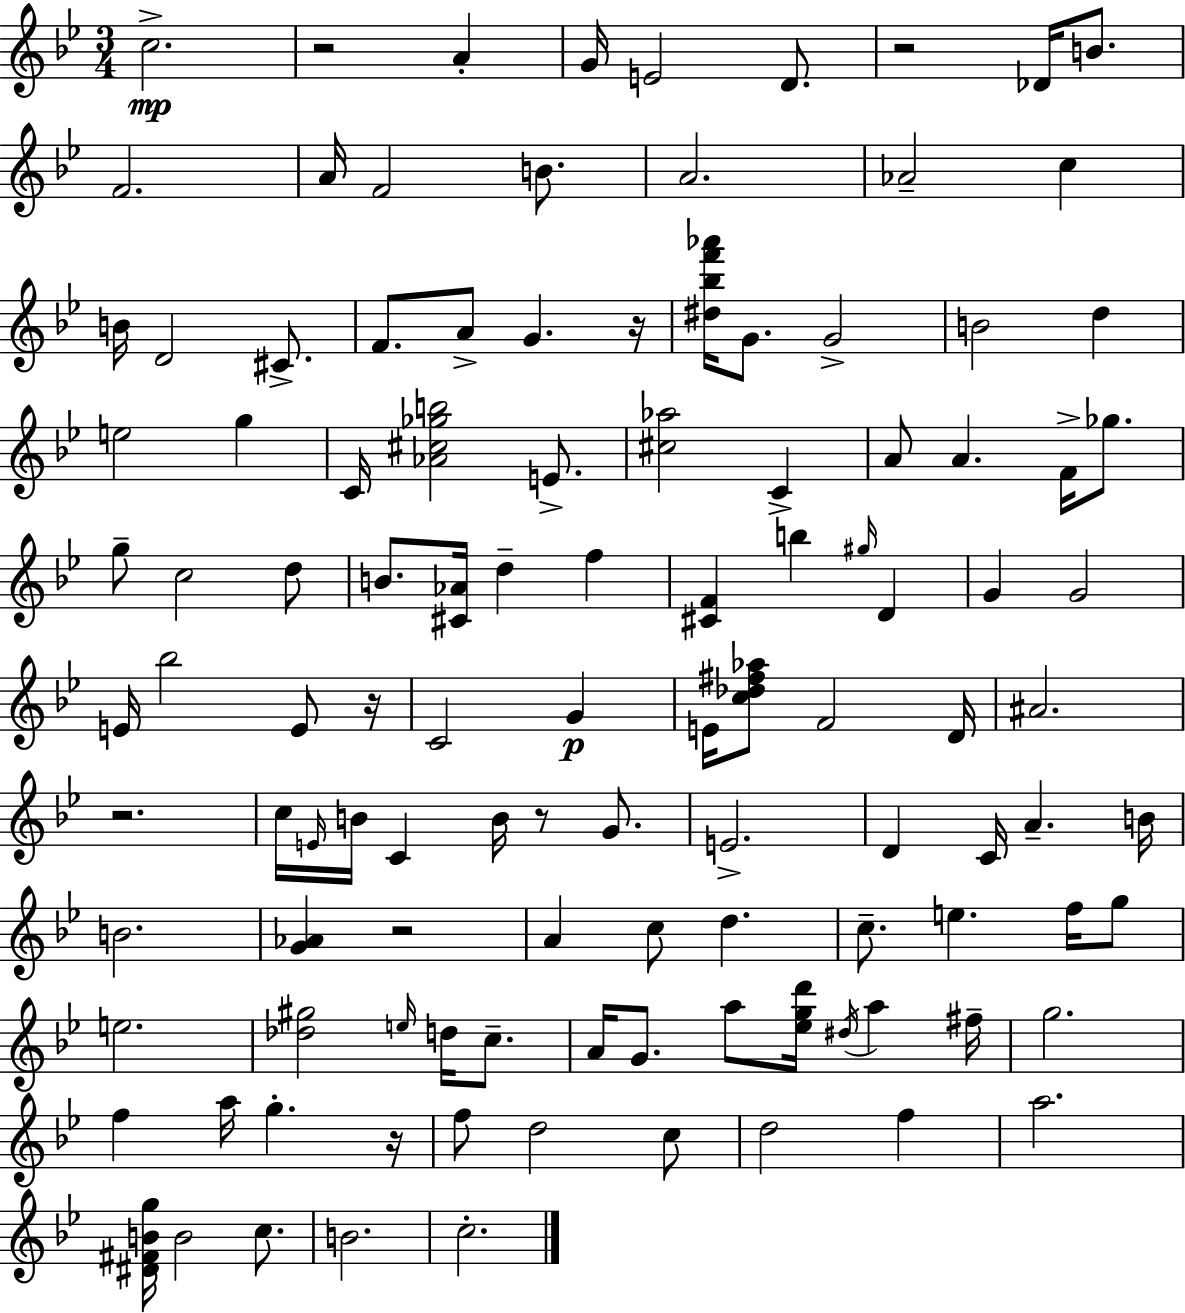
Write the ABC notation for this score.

X:1
T:
M:3/4
L:1/8
K:Bb
!mp!!accent!c6 | z4 .A2 | G/2 =E4 D3/2 | z4 _D/2 =B3/2 |
F6 | A/2 F4 =B3/2 | A6 | !tenuto!_A4 c2 |
=B/2 D4 !accent!^C3/2 | F3/2 !accent!A G3 z/2 | [^dbf'_a']/2 G3/2 !accent!G4 | =B4 d2 |
=e4 g2 | C/2 [_A^c_g=b]4 !accent!=E3/2 | [^c_a]4 !accent!=C2 | A A3 !accent!F/2 _g3/2 |
!tenuto!g c4 d | =B3/2 [^C_A]/2 !tenuto!d2 f2 | [^CF]2 =b2 {^g/2} D2 | G2 G4 |
=E/2 b4 =E z/2 | C4 !p!G2 | =E/2 [c_d^f_a] =F4 =D/2 | ^A6 |
z6 | c/2 {=E/2} =B/2 C2 =B/2 z G3/2 | !accent!=E6 | D2 C/2 !tenuto!A3 =B/2 |
=B6 | [G_A]2 z4 | A2 c d3 | !tenuto!c3/2 =e3 f/2 g |
=e6 | [_d^g]4 {=e/2} =d/2 !tenuto!c3/2 | A/2 G3/2 a [egd']/2 {/^d/2} a2 !tenuto!^f/2 | g6 |
f2 a/2 .g3 z/2 | f d4 c | d4 f2 | a6 |
[^D^F=Bg]/2 =B4 c3/2 | =B6 | .c6 |]